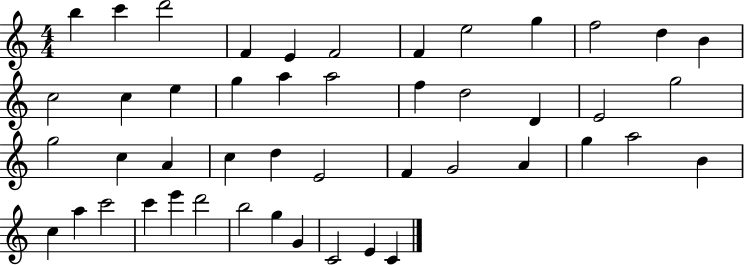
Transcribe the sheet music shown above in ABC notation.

X:1
T:
M:4/4
L:1/8
K:C
b2 c'2 d'4 | F2 E2 F4 | F2 e4 g2 | f4 d2 B2 |
c4 c2 e2 | g2 a2 a4 | f2 d4 D2 | E4 g4 |
g4 c2 A2 | c2 d2 E4 | F2 G4 A2 | g2 a4 B2 |
c2 a2 c'4 | c'2 e'2 d'4 | b4 g2 G2 | C4 E2 C2 |]